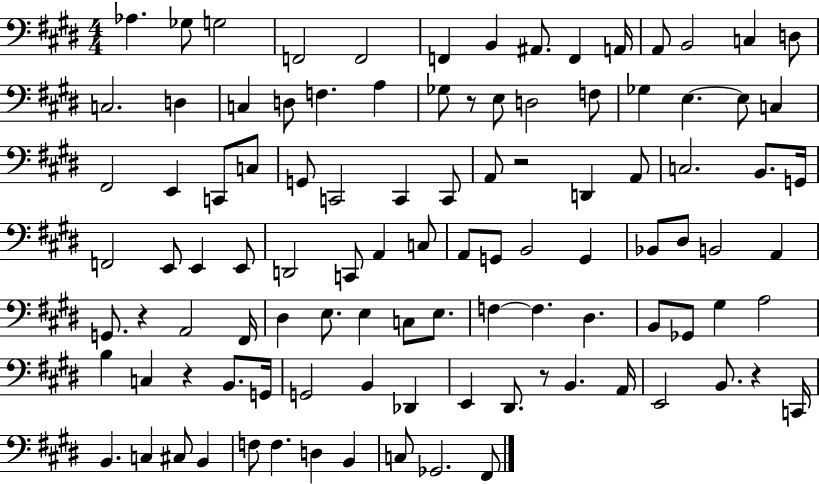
{
  \clef bass
  \numericTimeSignature
  \time 4/4
  \key e \major
  aes4. ges8 g2 | f,2 f,2 | f,4 b,4 ais,8. f,4 a,16 | a,8 b,2 c4 d8 | \break c2. d4 | c4 d8 f4. a4 | ges8 r8 e8 d2 f8 | ges4 e4.~ e8 c4 | \break fis,2 e,4 c,8 c8 | g,8 c,2 c,4 c,8 | a,8 r2 d,4 a,8 | c2. b,8. g,16 | \break f,2 e,8 e,4 e,8 | d,2 c,8 a,4 c8 | a,8 g,8 b,2 g,4 | bes,8 dis8 b,2 a,4 | \break g,8. r4 a,2 fis,16 | dis4 e8. e4 c8 e8. | f4~ f4. dis4. | b,8 ges,8 gis4 a2 | \break b4 c4 r4 b,8. g,16 | g,2 b,4 des,4 | e,4 dis,8. r8 b,4. a,16 | e,2 b,8. r4 c,16 | \break b,4. c4 cis8 b,4 | f8 f4. d4 b,4 | c8 ges,2. fis,8 | \bar "|."
}